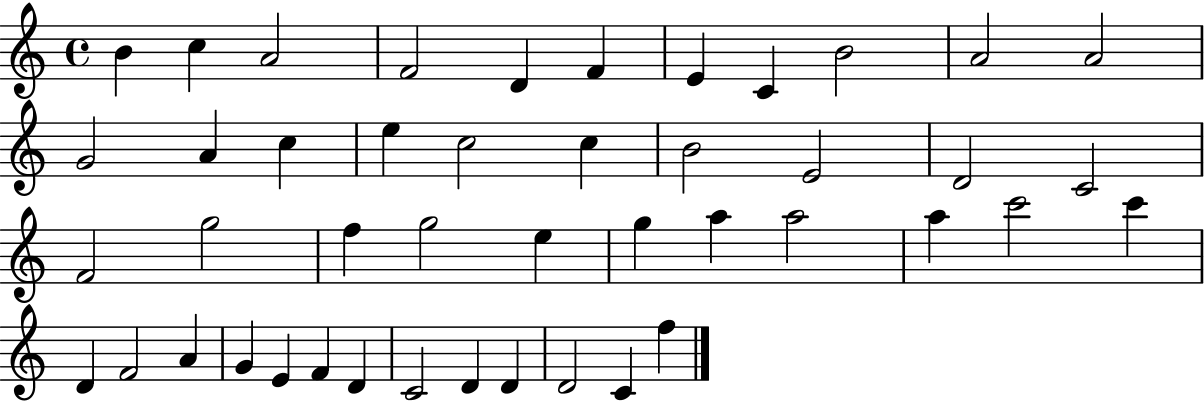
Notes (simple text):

B4/q C5/q A4/h F4/h D4/q F4/q E4/q C4/q B4/h A4/h A4/h G4/h A4/q C5/q E5/q C5/h C5/q B4/h E4/h D4/h C4/h F4/h G5/h F5/q G5/h E5/q G5/q A5/q A5/h A5/q C6/h C6/q D4/q F4/h A4/q G4/q E4/q F4/q D4/q C4/h D4/q D4/q D4/h C4/q F5/q